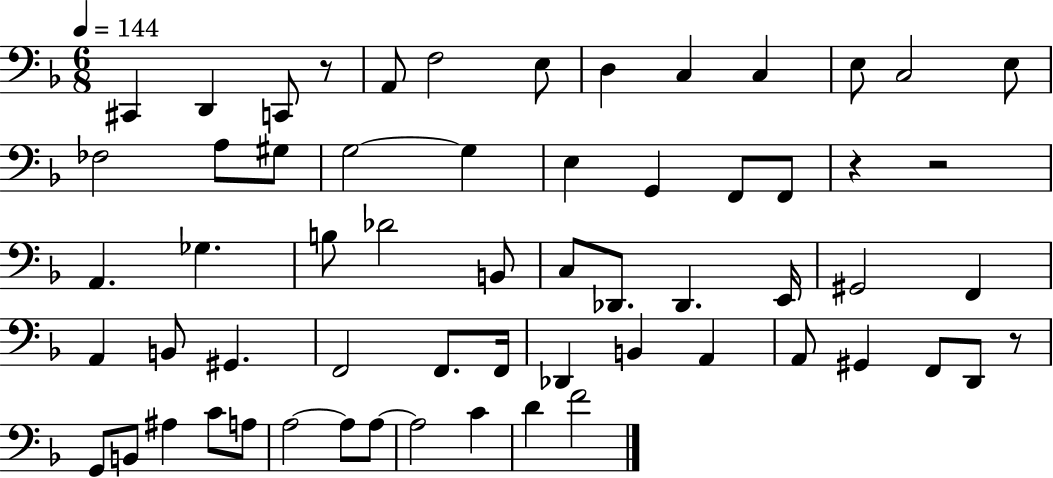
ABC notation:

X:1
T:
M:6/8
L:1/8
Q:1/4=144
K:F clef=bass
^C,,2 D,,2 =C,, z | A,, F,4 E, | D,2 C,2 C,2 | E, C,4 E, |
_F,4 A, ^G, | G,4- G,2 | E,2 G,,2 F,, F,, | z2 z4 |
A,,3 _G,3 | =B, _D4 =B,, | C, _D,,3/2 _D,,3 E,,/2 | ^G,,4 F,,2 |
A,,2 =B,, ^G,,3 | F,,4 F,,3/2 F,,/2 | _D,,2 =B,,2 A,,2 | A,, ^G,,2 F,, D,, z |
G,, =B,, ^A,2 C =A, | A,4- A, A,- | A,4 C2 | D2 F4 |]